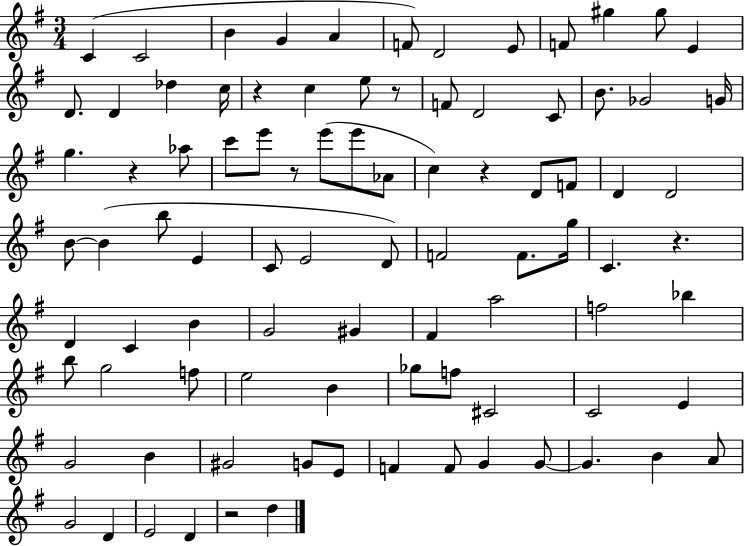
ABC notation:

X:1
T:
M:3/4
L:1/8
K:G
(C2 C4 | B2 G2 A2 | =F) D4 E | =F ^g2 ^g E2 |
D3/2 D2 _d2 c/2 | z2 c2 e z | =F D4 C | B3/2 _G4 =G/2 |
g3 z2 _a | c' e' z (e' e' _A | c2) z2 D =F | D2 D4 |
B- (B2 b E2 | C E4 D) | =F4 =F3/2 g/2 | C3 z3 |
D2 C2 B2 | G4 ^G2 | F2 a4 | =f4 _b2 |
b g4 =f | e4 B2 | _g =f ^C4 | C4 E2 |
G4 B2 | ^G4 =G E | =F2 =F G2 G- | G3 B2 A |
G4 D2 | E4 D2 | z4 d2 |]